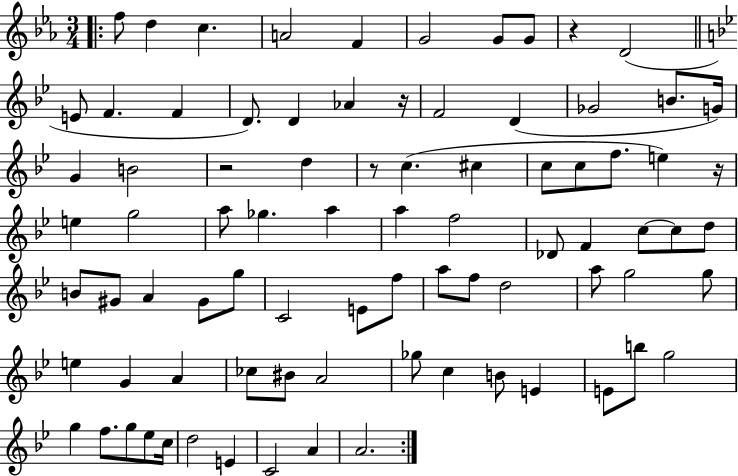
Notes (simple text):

F5/e D5/q C5/q. A4/h F4/q G4/h G4/e G4/e R/q D4/h E4/e F4/q. F4/q D4/e. D4/q Ab4/q R/s F4/h D4/q Gb4/h B4/e. G4/s G4/q B4/h R/h D5/q R/e C5/q. C#5/q C5/e C5/e F5/e. E5/q R/s E5/q G5/h A5/e Gb5/q. A5/q A5/q F5/h Db4/e F4/q C5/e C5/e D5/e B4/e G#4/e A4/q G#4/e G5/e C4/h E4/e F5/e A5/e F5/e D5/h A5/e G5/h G5/e E5/q G4/q A4/q Cb5/e B#4/e A4/h Gb5/e C5/q B4/e E4/q E4/e B5/e G5/h G5/q F5/e. G5/e Eb5/e C5/s D5/h E4/q C4/h A4/q A4/h.